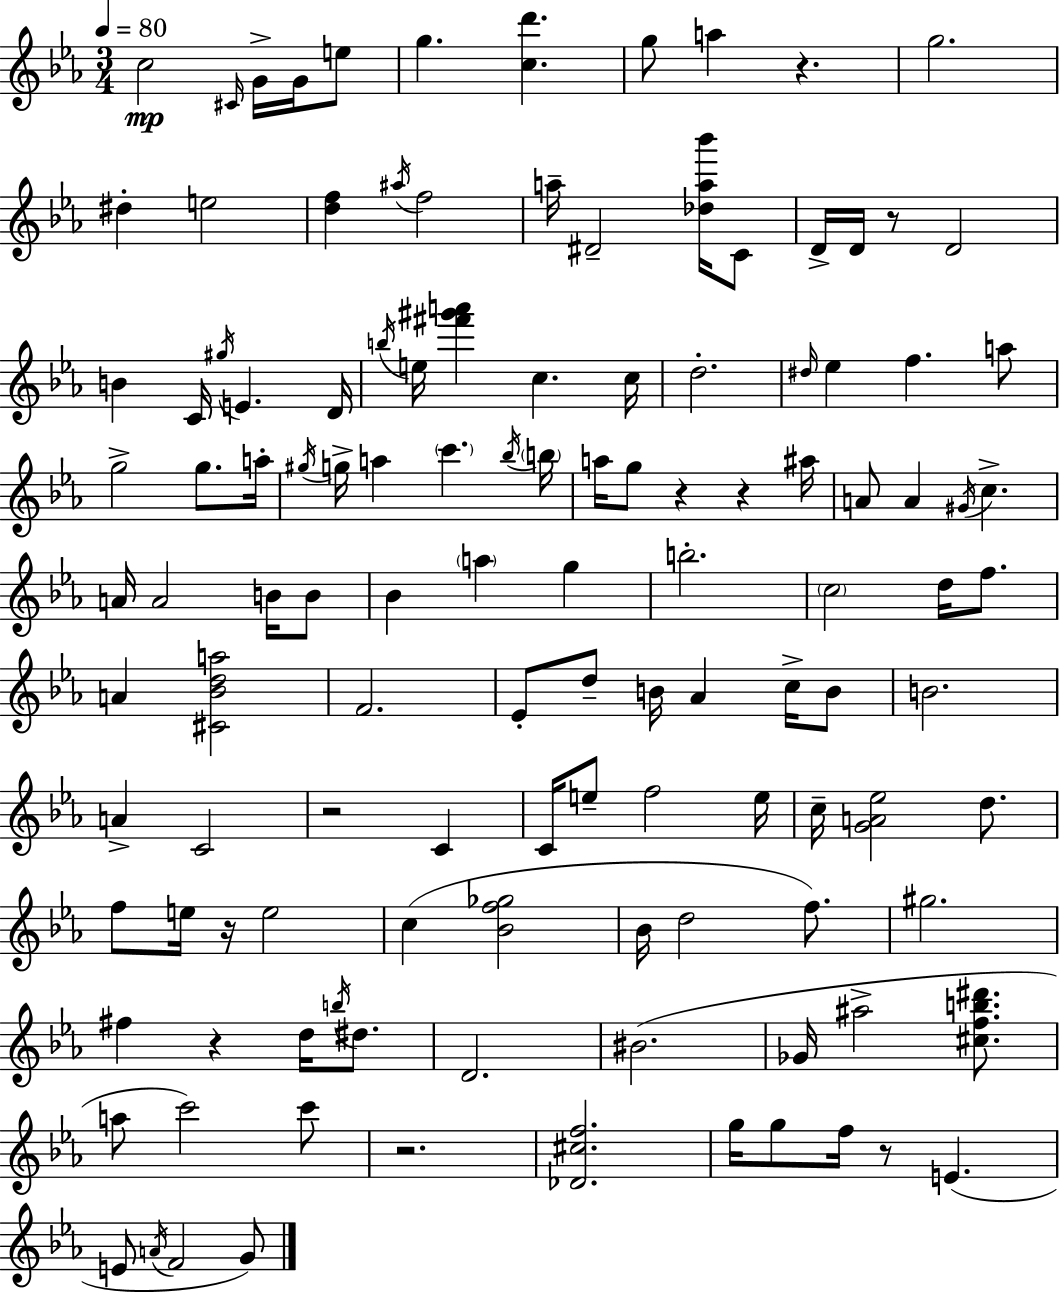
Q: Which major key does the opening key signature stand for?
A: Eb major